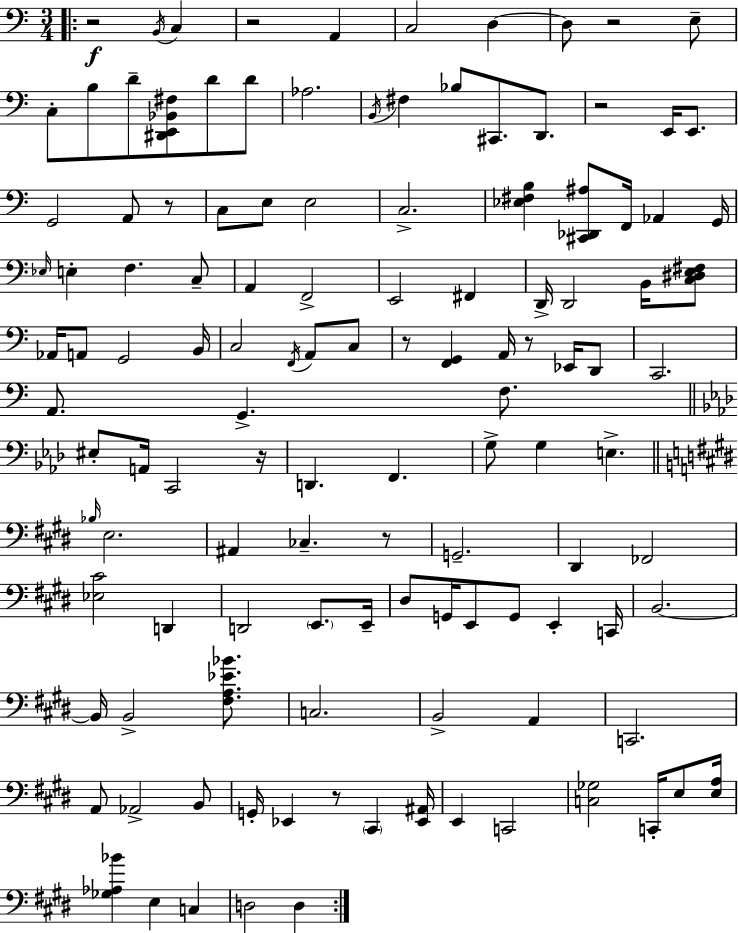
X:1
T:
M:3/4
L:1/8
K:C clef=bass
|: !f!z4 {/B,,/2} C,2 | z4 A,,2 | C,4 D,2- | D, z4 !tenuto!E, |
.C, B, !tenuto!D [^D,,E,,_B,,^F,] =D =D | _A,6 | {/B,,/2} ^F,2 _B, ^C,,3/2 D,,3/2 | z4 E,,/2 E,,3/2 |
G,,4 A,, z | C, E, E,4 | !accent!C,6 | [_E,^F,B,]2 [^C,,_D,,^A,] =F,,/2 _A,,2 G,,/2 |
{_E,/2} .=E,2 F,3 !tenuto!C, | A,,2 !accent!F,,4 | E,,4 ^F,,2 | !accent!D,,/2 D,,4 B,,/2 [C,^D,E,^F,] |
_A,,/2 =A,, G,,4 B,,/2 | C,4 {/F,,/2} A,, C, | z [F,,G,,]2 A,,/2 z _E,,/2 D,, | C,,6 |
A,,3/2 !accent!G,,3 F,3/2 ||
K:Fm clef=bass
.^E, =A,,/2 C,,4 z/2 | =D,,3 F,,3 | !accent!G, G,2 !accent!=E,3 ||
K:E clef=bass
{_B,/2} E,6 | ^A,,2 !tenuto!_C,3 z | !tenuto!=G,,6 | D,,2 _F,,4 |
[_E,C]4 =D,,2 | =D,,4 E,,3/2 !tenuto!E,,/2 | D, =G,,/2 E,, =G,, .E,,2 =C,,/2 | B,,6- |
B,,/2 !accent!B,,4 [F,A,_E_B]3/2 | =C,6 | !accent!B,,4 A,,2 | =C,,6 |
A,, !accent!_A,,4 B,, | .=G,,/2 _E,,2 z C,,2 [_E,,^A,,]/2 | E,,2 =C,,4 | [=C,_G,]4 .=C,,/2 E, [E,A,]/2 |
[_G,_A,_B]2 E,2 =C,2 | =D,4 =D,2 :|